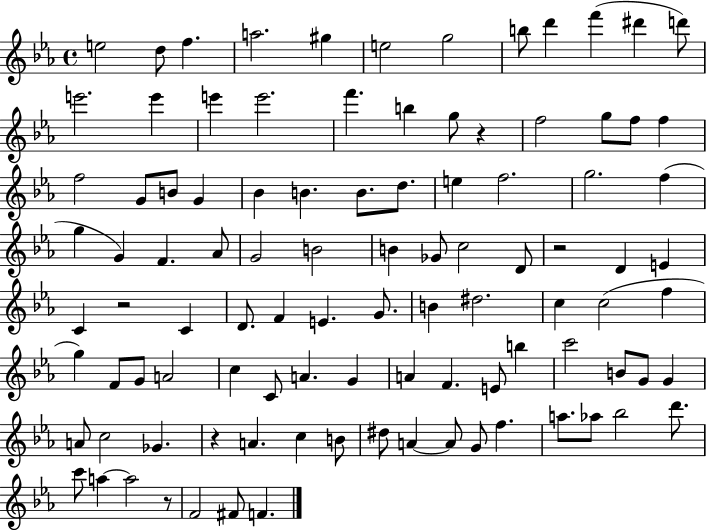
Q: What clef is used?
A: treble